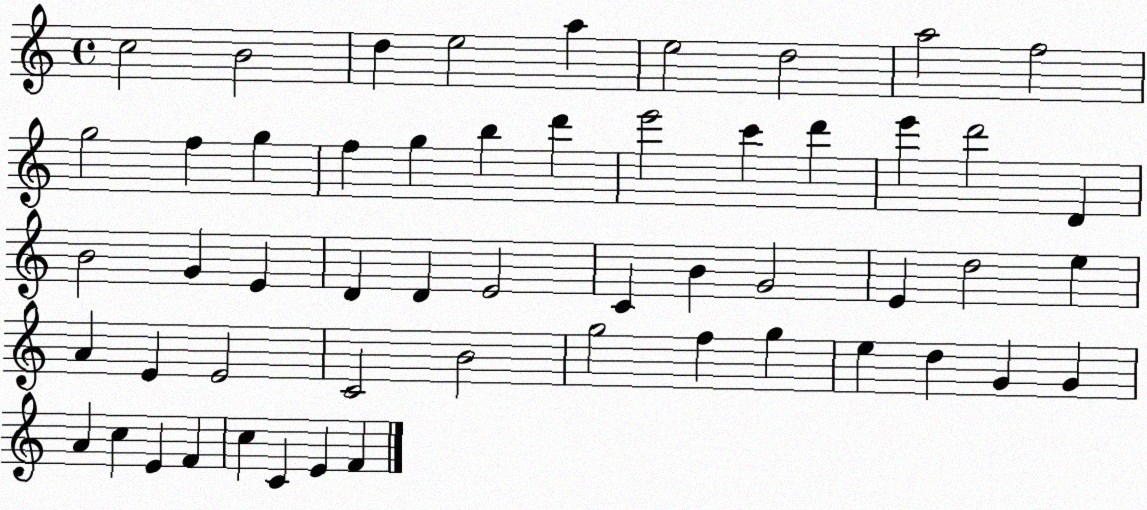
X:1
T:
M:C
L:1/8
K:C
c4 B4 | d2 e4 a2 | e4 d4 | a4 f4 |
g4 f2 g2 | f2 g2 b2 d'2 | e'4 c'2 d'2 | e'2 d'4 D2 |
B4 G2 E2 | D2 D2 E4 | C2 B2 G4 | E2 d4 e2 |
A2 E2 E4 | C4 B4 | g4 f2 g2 | e2 d2 G2 G2 |
A2 c2 E2 F2 | c2 C2 E2 F2 |]